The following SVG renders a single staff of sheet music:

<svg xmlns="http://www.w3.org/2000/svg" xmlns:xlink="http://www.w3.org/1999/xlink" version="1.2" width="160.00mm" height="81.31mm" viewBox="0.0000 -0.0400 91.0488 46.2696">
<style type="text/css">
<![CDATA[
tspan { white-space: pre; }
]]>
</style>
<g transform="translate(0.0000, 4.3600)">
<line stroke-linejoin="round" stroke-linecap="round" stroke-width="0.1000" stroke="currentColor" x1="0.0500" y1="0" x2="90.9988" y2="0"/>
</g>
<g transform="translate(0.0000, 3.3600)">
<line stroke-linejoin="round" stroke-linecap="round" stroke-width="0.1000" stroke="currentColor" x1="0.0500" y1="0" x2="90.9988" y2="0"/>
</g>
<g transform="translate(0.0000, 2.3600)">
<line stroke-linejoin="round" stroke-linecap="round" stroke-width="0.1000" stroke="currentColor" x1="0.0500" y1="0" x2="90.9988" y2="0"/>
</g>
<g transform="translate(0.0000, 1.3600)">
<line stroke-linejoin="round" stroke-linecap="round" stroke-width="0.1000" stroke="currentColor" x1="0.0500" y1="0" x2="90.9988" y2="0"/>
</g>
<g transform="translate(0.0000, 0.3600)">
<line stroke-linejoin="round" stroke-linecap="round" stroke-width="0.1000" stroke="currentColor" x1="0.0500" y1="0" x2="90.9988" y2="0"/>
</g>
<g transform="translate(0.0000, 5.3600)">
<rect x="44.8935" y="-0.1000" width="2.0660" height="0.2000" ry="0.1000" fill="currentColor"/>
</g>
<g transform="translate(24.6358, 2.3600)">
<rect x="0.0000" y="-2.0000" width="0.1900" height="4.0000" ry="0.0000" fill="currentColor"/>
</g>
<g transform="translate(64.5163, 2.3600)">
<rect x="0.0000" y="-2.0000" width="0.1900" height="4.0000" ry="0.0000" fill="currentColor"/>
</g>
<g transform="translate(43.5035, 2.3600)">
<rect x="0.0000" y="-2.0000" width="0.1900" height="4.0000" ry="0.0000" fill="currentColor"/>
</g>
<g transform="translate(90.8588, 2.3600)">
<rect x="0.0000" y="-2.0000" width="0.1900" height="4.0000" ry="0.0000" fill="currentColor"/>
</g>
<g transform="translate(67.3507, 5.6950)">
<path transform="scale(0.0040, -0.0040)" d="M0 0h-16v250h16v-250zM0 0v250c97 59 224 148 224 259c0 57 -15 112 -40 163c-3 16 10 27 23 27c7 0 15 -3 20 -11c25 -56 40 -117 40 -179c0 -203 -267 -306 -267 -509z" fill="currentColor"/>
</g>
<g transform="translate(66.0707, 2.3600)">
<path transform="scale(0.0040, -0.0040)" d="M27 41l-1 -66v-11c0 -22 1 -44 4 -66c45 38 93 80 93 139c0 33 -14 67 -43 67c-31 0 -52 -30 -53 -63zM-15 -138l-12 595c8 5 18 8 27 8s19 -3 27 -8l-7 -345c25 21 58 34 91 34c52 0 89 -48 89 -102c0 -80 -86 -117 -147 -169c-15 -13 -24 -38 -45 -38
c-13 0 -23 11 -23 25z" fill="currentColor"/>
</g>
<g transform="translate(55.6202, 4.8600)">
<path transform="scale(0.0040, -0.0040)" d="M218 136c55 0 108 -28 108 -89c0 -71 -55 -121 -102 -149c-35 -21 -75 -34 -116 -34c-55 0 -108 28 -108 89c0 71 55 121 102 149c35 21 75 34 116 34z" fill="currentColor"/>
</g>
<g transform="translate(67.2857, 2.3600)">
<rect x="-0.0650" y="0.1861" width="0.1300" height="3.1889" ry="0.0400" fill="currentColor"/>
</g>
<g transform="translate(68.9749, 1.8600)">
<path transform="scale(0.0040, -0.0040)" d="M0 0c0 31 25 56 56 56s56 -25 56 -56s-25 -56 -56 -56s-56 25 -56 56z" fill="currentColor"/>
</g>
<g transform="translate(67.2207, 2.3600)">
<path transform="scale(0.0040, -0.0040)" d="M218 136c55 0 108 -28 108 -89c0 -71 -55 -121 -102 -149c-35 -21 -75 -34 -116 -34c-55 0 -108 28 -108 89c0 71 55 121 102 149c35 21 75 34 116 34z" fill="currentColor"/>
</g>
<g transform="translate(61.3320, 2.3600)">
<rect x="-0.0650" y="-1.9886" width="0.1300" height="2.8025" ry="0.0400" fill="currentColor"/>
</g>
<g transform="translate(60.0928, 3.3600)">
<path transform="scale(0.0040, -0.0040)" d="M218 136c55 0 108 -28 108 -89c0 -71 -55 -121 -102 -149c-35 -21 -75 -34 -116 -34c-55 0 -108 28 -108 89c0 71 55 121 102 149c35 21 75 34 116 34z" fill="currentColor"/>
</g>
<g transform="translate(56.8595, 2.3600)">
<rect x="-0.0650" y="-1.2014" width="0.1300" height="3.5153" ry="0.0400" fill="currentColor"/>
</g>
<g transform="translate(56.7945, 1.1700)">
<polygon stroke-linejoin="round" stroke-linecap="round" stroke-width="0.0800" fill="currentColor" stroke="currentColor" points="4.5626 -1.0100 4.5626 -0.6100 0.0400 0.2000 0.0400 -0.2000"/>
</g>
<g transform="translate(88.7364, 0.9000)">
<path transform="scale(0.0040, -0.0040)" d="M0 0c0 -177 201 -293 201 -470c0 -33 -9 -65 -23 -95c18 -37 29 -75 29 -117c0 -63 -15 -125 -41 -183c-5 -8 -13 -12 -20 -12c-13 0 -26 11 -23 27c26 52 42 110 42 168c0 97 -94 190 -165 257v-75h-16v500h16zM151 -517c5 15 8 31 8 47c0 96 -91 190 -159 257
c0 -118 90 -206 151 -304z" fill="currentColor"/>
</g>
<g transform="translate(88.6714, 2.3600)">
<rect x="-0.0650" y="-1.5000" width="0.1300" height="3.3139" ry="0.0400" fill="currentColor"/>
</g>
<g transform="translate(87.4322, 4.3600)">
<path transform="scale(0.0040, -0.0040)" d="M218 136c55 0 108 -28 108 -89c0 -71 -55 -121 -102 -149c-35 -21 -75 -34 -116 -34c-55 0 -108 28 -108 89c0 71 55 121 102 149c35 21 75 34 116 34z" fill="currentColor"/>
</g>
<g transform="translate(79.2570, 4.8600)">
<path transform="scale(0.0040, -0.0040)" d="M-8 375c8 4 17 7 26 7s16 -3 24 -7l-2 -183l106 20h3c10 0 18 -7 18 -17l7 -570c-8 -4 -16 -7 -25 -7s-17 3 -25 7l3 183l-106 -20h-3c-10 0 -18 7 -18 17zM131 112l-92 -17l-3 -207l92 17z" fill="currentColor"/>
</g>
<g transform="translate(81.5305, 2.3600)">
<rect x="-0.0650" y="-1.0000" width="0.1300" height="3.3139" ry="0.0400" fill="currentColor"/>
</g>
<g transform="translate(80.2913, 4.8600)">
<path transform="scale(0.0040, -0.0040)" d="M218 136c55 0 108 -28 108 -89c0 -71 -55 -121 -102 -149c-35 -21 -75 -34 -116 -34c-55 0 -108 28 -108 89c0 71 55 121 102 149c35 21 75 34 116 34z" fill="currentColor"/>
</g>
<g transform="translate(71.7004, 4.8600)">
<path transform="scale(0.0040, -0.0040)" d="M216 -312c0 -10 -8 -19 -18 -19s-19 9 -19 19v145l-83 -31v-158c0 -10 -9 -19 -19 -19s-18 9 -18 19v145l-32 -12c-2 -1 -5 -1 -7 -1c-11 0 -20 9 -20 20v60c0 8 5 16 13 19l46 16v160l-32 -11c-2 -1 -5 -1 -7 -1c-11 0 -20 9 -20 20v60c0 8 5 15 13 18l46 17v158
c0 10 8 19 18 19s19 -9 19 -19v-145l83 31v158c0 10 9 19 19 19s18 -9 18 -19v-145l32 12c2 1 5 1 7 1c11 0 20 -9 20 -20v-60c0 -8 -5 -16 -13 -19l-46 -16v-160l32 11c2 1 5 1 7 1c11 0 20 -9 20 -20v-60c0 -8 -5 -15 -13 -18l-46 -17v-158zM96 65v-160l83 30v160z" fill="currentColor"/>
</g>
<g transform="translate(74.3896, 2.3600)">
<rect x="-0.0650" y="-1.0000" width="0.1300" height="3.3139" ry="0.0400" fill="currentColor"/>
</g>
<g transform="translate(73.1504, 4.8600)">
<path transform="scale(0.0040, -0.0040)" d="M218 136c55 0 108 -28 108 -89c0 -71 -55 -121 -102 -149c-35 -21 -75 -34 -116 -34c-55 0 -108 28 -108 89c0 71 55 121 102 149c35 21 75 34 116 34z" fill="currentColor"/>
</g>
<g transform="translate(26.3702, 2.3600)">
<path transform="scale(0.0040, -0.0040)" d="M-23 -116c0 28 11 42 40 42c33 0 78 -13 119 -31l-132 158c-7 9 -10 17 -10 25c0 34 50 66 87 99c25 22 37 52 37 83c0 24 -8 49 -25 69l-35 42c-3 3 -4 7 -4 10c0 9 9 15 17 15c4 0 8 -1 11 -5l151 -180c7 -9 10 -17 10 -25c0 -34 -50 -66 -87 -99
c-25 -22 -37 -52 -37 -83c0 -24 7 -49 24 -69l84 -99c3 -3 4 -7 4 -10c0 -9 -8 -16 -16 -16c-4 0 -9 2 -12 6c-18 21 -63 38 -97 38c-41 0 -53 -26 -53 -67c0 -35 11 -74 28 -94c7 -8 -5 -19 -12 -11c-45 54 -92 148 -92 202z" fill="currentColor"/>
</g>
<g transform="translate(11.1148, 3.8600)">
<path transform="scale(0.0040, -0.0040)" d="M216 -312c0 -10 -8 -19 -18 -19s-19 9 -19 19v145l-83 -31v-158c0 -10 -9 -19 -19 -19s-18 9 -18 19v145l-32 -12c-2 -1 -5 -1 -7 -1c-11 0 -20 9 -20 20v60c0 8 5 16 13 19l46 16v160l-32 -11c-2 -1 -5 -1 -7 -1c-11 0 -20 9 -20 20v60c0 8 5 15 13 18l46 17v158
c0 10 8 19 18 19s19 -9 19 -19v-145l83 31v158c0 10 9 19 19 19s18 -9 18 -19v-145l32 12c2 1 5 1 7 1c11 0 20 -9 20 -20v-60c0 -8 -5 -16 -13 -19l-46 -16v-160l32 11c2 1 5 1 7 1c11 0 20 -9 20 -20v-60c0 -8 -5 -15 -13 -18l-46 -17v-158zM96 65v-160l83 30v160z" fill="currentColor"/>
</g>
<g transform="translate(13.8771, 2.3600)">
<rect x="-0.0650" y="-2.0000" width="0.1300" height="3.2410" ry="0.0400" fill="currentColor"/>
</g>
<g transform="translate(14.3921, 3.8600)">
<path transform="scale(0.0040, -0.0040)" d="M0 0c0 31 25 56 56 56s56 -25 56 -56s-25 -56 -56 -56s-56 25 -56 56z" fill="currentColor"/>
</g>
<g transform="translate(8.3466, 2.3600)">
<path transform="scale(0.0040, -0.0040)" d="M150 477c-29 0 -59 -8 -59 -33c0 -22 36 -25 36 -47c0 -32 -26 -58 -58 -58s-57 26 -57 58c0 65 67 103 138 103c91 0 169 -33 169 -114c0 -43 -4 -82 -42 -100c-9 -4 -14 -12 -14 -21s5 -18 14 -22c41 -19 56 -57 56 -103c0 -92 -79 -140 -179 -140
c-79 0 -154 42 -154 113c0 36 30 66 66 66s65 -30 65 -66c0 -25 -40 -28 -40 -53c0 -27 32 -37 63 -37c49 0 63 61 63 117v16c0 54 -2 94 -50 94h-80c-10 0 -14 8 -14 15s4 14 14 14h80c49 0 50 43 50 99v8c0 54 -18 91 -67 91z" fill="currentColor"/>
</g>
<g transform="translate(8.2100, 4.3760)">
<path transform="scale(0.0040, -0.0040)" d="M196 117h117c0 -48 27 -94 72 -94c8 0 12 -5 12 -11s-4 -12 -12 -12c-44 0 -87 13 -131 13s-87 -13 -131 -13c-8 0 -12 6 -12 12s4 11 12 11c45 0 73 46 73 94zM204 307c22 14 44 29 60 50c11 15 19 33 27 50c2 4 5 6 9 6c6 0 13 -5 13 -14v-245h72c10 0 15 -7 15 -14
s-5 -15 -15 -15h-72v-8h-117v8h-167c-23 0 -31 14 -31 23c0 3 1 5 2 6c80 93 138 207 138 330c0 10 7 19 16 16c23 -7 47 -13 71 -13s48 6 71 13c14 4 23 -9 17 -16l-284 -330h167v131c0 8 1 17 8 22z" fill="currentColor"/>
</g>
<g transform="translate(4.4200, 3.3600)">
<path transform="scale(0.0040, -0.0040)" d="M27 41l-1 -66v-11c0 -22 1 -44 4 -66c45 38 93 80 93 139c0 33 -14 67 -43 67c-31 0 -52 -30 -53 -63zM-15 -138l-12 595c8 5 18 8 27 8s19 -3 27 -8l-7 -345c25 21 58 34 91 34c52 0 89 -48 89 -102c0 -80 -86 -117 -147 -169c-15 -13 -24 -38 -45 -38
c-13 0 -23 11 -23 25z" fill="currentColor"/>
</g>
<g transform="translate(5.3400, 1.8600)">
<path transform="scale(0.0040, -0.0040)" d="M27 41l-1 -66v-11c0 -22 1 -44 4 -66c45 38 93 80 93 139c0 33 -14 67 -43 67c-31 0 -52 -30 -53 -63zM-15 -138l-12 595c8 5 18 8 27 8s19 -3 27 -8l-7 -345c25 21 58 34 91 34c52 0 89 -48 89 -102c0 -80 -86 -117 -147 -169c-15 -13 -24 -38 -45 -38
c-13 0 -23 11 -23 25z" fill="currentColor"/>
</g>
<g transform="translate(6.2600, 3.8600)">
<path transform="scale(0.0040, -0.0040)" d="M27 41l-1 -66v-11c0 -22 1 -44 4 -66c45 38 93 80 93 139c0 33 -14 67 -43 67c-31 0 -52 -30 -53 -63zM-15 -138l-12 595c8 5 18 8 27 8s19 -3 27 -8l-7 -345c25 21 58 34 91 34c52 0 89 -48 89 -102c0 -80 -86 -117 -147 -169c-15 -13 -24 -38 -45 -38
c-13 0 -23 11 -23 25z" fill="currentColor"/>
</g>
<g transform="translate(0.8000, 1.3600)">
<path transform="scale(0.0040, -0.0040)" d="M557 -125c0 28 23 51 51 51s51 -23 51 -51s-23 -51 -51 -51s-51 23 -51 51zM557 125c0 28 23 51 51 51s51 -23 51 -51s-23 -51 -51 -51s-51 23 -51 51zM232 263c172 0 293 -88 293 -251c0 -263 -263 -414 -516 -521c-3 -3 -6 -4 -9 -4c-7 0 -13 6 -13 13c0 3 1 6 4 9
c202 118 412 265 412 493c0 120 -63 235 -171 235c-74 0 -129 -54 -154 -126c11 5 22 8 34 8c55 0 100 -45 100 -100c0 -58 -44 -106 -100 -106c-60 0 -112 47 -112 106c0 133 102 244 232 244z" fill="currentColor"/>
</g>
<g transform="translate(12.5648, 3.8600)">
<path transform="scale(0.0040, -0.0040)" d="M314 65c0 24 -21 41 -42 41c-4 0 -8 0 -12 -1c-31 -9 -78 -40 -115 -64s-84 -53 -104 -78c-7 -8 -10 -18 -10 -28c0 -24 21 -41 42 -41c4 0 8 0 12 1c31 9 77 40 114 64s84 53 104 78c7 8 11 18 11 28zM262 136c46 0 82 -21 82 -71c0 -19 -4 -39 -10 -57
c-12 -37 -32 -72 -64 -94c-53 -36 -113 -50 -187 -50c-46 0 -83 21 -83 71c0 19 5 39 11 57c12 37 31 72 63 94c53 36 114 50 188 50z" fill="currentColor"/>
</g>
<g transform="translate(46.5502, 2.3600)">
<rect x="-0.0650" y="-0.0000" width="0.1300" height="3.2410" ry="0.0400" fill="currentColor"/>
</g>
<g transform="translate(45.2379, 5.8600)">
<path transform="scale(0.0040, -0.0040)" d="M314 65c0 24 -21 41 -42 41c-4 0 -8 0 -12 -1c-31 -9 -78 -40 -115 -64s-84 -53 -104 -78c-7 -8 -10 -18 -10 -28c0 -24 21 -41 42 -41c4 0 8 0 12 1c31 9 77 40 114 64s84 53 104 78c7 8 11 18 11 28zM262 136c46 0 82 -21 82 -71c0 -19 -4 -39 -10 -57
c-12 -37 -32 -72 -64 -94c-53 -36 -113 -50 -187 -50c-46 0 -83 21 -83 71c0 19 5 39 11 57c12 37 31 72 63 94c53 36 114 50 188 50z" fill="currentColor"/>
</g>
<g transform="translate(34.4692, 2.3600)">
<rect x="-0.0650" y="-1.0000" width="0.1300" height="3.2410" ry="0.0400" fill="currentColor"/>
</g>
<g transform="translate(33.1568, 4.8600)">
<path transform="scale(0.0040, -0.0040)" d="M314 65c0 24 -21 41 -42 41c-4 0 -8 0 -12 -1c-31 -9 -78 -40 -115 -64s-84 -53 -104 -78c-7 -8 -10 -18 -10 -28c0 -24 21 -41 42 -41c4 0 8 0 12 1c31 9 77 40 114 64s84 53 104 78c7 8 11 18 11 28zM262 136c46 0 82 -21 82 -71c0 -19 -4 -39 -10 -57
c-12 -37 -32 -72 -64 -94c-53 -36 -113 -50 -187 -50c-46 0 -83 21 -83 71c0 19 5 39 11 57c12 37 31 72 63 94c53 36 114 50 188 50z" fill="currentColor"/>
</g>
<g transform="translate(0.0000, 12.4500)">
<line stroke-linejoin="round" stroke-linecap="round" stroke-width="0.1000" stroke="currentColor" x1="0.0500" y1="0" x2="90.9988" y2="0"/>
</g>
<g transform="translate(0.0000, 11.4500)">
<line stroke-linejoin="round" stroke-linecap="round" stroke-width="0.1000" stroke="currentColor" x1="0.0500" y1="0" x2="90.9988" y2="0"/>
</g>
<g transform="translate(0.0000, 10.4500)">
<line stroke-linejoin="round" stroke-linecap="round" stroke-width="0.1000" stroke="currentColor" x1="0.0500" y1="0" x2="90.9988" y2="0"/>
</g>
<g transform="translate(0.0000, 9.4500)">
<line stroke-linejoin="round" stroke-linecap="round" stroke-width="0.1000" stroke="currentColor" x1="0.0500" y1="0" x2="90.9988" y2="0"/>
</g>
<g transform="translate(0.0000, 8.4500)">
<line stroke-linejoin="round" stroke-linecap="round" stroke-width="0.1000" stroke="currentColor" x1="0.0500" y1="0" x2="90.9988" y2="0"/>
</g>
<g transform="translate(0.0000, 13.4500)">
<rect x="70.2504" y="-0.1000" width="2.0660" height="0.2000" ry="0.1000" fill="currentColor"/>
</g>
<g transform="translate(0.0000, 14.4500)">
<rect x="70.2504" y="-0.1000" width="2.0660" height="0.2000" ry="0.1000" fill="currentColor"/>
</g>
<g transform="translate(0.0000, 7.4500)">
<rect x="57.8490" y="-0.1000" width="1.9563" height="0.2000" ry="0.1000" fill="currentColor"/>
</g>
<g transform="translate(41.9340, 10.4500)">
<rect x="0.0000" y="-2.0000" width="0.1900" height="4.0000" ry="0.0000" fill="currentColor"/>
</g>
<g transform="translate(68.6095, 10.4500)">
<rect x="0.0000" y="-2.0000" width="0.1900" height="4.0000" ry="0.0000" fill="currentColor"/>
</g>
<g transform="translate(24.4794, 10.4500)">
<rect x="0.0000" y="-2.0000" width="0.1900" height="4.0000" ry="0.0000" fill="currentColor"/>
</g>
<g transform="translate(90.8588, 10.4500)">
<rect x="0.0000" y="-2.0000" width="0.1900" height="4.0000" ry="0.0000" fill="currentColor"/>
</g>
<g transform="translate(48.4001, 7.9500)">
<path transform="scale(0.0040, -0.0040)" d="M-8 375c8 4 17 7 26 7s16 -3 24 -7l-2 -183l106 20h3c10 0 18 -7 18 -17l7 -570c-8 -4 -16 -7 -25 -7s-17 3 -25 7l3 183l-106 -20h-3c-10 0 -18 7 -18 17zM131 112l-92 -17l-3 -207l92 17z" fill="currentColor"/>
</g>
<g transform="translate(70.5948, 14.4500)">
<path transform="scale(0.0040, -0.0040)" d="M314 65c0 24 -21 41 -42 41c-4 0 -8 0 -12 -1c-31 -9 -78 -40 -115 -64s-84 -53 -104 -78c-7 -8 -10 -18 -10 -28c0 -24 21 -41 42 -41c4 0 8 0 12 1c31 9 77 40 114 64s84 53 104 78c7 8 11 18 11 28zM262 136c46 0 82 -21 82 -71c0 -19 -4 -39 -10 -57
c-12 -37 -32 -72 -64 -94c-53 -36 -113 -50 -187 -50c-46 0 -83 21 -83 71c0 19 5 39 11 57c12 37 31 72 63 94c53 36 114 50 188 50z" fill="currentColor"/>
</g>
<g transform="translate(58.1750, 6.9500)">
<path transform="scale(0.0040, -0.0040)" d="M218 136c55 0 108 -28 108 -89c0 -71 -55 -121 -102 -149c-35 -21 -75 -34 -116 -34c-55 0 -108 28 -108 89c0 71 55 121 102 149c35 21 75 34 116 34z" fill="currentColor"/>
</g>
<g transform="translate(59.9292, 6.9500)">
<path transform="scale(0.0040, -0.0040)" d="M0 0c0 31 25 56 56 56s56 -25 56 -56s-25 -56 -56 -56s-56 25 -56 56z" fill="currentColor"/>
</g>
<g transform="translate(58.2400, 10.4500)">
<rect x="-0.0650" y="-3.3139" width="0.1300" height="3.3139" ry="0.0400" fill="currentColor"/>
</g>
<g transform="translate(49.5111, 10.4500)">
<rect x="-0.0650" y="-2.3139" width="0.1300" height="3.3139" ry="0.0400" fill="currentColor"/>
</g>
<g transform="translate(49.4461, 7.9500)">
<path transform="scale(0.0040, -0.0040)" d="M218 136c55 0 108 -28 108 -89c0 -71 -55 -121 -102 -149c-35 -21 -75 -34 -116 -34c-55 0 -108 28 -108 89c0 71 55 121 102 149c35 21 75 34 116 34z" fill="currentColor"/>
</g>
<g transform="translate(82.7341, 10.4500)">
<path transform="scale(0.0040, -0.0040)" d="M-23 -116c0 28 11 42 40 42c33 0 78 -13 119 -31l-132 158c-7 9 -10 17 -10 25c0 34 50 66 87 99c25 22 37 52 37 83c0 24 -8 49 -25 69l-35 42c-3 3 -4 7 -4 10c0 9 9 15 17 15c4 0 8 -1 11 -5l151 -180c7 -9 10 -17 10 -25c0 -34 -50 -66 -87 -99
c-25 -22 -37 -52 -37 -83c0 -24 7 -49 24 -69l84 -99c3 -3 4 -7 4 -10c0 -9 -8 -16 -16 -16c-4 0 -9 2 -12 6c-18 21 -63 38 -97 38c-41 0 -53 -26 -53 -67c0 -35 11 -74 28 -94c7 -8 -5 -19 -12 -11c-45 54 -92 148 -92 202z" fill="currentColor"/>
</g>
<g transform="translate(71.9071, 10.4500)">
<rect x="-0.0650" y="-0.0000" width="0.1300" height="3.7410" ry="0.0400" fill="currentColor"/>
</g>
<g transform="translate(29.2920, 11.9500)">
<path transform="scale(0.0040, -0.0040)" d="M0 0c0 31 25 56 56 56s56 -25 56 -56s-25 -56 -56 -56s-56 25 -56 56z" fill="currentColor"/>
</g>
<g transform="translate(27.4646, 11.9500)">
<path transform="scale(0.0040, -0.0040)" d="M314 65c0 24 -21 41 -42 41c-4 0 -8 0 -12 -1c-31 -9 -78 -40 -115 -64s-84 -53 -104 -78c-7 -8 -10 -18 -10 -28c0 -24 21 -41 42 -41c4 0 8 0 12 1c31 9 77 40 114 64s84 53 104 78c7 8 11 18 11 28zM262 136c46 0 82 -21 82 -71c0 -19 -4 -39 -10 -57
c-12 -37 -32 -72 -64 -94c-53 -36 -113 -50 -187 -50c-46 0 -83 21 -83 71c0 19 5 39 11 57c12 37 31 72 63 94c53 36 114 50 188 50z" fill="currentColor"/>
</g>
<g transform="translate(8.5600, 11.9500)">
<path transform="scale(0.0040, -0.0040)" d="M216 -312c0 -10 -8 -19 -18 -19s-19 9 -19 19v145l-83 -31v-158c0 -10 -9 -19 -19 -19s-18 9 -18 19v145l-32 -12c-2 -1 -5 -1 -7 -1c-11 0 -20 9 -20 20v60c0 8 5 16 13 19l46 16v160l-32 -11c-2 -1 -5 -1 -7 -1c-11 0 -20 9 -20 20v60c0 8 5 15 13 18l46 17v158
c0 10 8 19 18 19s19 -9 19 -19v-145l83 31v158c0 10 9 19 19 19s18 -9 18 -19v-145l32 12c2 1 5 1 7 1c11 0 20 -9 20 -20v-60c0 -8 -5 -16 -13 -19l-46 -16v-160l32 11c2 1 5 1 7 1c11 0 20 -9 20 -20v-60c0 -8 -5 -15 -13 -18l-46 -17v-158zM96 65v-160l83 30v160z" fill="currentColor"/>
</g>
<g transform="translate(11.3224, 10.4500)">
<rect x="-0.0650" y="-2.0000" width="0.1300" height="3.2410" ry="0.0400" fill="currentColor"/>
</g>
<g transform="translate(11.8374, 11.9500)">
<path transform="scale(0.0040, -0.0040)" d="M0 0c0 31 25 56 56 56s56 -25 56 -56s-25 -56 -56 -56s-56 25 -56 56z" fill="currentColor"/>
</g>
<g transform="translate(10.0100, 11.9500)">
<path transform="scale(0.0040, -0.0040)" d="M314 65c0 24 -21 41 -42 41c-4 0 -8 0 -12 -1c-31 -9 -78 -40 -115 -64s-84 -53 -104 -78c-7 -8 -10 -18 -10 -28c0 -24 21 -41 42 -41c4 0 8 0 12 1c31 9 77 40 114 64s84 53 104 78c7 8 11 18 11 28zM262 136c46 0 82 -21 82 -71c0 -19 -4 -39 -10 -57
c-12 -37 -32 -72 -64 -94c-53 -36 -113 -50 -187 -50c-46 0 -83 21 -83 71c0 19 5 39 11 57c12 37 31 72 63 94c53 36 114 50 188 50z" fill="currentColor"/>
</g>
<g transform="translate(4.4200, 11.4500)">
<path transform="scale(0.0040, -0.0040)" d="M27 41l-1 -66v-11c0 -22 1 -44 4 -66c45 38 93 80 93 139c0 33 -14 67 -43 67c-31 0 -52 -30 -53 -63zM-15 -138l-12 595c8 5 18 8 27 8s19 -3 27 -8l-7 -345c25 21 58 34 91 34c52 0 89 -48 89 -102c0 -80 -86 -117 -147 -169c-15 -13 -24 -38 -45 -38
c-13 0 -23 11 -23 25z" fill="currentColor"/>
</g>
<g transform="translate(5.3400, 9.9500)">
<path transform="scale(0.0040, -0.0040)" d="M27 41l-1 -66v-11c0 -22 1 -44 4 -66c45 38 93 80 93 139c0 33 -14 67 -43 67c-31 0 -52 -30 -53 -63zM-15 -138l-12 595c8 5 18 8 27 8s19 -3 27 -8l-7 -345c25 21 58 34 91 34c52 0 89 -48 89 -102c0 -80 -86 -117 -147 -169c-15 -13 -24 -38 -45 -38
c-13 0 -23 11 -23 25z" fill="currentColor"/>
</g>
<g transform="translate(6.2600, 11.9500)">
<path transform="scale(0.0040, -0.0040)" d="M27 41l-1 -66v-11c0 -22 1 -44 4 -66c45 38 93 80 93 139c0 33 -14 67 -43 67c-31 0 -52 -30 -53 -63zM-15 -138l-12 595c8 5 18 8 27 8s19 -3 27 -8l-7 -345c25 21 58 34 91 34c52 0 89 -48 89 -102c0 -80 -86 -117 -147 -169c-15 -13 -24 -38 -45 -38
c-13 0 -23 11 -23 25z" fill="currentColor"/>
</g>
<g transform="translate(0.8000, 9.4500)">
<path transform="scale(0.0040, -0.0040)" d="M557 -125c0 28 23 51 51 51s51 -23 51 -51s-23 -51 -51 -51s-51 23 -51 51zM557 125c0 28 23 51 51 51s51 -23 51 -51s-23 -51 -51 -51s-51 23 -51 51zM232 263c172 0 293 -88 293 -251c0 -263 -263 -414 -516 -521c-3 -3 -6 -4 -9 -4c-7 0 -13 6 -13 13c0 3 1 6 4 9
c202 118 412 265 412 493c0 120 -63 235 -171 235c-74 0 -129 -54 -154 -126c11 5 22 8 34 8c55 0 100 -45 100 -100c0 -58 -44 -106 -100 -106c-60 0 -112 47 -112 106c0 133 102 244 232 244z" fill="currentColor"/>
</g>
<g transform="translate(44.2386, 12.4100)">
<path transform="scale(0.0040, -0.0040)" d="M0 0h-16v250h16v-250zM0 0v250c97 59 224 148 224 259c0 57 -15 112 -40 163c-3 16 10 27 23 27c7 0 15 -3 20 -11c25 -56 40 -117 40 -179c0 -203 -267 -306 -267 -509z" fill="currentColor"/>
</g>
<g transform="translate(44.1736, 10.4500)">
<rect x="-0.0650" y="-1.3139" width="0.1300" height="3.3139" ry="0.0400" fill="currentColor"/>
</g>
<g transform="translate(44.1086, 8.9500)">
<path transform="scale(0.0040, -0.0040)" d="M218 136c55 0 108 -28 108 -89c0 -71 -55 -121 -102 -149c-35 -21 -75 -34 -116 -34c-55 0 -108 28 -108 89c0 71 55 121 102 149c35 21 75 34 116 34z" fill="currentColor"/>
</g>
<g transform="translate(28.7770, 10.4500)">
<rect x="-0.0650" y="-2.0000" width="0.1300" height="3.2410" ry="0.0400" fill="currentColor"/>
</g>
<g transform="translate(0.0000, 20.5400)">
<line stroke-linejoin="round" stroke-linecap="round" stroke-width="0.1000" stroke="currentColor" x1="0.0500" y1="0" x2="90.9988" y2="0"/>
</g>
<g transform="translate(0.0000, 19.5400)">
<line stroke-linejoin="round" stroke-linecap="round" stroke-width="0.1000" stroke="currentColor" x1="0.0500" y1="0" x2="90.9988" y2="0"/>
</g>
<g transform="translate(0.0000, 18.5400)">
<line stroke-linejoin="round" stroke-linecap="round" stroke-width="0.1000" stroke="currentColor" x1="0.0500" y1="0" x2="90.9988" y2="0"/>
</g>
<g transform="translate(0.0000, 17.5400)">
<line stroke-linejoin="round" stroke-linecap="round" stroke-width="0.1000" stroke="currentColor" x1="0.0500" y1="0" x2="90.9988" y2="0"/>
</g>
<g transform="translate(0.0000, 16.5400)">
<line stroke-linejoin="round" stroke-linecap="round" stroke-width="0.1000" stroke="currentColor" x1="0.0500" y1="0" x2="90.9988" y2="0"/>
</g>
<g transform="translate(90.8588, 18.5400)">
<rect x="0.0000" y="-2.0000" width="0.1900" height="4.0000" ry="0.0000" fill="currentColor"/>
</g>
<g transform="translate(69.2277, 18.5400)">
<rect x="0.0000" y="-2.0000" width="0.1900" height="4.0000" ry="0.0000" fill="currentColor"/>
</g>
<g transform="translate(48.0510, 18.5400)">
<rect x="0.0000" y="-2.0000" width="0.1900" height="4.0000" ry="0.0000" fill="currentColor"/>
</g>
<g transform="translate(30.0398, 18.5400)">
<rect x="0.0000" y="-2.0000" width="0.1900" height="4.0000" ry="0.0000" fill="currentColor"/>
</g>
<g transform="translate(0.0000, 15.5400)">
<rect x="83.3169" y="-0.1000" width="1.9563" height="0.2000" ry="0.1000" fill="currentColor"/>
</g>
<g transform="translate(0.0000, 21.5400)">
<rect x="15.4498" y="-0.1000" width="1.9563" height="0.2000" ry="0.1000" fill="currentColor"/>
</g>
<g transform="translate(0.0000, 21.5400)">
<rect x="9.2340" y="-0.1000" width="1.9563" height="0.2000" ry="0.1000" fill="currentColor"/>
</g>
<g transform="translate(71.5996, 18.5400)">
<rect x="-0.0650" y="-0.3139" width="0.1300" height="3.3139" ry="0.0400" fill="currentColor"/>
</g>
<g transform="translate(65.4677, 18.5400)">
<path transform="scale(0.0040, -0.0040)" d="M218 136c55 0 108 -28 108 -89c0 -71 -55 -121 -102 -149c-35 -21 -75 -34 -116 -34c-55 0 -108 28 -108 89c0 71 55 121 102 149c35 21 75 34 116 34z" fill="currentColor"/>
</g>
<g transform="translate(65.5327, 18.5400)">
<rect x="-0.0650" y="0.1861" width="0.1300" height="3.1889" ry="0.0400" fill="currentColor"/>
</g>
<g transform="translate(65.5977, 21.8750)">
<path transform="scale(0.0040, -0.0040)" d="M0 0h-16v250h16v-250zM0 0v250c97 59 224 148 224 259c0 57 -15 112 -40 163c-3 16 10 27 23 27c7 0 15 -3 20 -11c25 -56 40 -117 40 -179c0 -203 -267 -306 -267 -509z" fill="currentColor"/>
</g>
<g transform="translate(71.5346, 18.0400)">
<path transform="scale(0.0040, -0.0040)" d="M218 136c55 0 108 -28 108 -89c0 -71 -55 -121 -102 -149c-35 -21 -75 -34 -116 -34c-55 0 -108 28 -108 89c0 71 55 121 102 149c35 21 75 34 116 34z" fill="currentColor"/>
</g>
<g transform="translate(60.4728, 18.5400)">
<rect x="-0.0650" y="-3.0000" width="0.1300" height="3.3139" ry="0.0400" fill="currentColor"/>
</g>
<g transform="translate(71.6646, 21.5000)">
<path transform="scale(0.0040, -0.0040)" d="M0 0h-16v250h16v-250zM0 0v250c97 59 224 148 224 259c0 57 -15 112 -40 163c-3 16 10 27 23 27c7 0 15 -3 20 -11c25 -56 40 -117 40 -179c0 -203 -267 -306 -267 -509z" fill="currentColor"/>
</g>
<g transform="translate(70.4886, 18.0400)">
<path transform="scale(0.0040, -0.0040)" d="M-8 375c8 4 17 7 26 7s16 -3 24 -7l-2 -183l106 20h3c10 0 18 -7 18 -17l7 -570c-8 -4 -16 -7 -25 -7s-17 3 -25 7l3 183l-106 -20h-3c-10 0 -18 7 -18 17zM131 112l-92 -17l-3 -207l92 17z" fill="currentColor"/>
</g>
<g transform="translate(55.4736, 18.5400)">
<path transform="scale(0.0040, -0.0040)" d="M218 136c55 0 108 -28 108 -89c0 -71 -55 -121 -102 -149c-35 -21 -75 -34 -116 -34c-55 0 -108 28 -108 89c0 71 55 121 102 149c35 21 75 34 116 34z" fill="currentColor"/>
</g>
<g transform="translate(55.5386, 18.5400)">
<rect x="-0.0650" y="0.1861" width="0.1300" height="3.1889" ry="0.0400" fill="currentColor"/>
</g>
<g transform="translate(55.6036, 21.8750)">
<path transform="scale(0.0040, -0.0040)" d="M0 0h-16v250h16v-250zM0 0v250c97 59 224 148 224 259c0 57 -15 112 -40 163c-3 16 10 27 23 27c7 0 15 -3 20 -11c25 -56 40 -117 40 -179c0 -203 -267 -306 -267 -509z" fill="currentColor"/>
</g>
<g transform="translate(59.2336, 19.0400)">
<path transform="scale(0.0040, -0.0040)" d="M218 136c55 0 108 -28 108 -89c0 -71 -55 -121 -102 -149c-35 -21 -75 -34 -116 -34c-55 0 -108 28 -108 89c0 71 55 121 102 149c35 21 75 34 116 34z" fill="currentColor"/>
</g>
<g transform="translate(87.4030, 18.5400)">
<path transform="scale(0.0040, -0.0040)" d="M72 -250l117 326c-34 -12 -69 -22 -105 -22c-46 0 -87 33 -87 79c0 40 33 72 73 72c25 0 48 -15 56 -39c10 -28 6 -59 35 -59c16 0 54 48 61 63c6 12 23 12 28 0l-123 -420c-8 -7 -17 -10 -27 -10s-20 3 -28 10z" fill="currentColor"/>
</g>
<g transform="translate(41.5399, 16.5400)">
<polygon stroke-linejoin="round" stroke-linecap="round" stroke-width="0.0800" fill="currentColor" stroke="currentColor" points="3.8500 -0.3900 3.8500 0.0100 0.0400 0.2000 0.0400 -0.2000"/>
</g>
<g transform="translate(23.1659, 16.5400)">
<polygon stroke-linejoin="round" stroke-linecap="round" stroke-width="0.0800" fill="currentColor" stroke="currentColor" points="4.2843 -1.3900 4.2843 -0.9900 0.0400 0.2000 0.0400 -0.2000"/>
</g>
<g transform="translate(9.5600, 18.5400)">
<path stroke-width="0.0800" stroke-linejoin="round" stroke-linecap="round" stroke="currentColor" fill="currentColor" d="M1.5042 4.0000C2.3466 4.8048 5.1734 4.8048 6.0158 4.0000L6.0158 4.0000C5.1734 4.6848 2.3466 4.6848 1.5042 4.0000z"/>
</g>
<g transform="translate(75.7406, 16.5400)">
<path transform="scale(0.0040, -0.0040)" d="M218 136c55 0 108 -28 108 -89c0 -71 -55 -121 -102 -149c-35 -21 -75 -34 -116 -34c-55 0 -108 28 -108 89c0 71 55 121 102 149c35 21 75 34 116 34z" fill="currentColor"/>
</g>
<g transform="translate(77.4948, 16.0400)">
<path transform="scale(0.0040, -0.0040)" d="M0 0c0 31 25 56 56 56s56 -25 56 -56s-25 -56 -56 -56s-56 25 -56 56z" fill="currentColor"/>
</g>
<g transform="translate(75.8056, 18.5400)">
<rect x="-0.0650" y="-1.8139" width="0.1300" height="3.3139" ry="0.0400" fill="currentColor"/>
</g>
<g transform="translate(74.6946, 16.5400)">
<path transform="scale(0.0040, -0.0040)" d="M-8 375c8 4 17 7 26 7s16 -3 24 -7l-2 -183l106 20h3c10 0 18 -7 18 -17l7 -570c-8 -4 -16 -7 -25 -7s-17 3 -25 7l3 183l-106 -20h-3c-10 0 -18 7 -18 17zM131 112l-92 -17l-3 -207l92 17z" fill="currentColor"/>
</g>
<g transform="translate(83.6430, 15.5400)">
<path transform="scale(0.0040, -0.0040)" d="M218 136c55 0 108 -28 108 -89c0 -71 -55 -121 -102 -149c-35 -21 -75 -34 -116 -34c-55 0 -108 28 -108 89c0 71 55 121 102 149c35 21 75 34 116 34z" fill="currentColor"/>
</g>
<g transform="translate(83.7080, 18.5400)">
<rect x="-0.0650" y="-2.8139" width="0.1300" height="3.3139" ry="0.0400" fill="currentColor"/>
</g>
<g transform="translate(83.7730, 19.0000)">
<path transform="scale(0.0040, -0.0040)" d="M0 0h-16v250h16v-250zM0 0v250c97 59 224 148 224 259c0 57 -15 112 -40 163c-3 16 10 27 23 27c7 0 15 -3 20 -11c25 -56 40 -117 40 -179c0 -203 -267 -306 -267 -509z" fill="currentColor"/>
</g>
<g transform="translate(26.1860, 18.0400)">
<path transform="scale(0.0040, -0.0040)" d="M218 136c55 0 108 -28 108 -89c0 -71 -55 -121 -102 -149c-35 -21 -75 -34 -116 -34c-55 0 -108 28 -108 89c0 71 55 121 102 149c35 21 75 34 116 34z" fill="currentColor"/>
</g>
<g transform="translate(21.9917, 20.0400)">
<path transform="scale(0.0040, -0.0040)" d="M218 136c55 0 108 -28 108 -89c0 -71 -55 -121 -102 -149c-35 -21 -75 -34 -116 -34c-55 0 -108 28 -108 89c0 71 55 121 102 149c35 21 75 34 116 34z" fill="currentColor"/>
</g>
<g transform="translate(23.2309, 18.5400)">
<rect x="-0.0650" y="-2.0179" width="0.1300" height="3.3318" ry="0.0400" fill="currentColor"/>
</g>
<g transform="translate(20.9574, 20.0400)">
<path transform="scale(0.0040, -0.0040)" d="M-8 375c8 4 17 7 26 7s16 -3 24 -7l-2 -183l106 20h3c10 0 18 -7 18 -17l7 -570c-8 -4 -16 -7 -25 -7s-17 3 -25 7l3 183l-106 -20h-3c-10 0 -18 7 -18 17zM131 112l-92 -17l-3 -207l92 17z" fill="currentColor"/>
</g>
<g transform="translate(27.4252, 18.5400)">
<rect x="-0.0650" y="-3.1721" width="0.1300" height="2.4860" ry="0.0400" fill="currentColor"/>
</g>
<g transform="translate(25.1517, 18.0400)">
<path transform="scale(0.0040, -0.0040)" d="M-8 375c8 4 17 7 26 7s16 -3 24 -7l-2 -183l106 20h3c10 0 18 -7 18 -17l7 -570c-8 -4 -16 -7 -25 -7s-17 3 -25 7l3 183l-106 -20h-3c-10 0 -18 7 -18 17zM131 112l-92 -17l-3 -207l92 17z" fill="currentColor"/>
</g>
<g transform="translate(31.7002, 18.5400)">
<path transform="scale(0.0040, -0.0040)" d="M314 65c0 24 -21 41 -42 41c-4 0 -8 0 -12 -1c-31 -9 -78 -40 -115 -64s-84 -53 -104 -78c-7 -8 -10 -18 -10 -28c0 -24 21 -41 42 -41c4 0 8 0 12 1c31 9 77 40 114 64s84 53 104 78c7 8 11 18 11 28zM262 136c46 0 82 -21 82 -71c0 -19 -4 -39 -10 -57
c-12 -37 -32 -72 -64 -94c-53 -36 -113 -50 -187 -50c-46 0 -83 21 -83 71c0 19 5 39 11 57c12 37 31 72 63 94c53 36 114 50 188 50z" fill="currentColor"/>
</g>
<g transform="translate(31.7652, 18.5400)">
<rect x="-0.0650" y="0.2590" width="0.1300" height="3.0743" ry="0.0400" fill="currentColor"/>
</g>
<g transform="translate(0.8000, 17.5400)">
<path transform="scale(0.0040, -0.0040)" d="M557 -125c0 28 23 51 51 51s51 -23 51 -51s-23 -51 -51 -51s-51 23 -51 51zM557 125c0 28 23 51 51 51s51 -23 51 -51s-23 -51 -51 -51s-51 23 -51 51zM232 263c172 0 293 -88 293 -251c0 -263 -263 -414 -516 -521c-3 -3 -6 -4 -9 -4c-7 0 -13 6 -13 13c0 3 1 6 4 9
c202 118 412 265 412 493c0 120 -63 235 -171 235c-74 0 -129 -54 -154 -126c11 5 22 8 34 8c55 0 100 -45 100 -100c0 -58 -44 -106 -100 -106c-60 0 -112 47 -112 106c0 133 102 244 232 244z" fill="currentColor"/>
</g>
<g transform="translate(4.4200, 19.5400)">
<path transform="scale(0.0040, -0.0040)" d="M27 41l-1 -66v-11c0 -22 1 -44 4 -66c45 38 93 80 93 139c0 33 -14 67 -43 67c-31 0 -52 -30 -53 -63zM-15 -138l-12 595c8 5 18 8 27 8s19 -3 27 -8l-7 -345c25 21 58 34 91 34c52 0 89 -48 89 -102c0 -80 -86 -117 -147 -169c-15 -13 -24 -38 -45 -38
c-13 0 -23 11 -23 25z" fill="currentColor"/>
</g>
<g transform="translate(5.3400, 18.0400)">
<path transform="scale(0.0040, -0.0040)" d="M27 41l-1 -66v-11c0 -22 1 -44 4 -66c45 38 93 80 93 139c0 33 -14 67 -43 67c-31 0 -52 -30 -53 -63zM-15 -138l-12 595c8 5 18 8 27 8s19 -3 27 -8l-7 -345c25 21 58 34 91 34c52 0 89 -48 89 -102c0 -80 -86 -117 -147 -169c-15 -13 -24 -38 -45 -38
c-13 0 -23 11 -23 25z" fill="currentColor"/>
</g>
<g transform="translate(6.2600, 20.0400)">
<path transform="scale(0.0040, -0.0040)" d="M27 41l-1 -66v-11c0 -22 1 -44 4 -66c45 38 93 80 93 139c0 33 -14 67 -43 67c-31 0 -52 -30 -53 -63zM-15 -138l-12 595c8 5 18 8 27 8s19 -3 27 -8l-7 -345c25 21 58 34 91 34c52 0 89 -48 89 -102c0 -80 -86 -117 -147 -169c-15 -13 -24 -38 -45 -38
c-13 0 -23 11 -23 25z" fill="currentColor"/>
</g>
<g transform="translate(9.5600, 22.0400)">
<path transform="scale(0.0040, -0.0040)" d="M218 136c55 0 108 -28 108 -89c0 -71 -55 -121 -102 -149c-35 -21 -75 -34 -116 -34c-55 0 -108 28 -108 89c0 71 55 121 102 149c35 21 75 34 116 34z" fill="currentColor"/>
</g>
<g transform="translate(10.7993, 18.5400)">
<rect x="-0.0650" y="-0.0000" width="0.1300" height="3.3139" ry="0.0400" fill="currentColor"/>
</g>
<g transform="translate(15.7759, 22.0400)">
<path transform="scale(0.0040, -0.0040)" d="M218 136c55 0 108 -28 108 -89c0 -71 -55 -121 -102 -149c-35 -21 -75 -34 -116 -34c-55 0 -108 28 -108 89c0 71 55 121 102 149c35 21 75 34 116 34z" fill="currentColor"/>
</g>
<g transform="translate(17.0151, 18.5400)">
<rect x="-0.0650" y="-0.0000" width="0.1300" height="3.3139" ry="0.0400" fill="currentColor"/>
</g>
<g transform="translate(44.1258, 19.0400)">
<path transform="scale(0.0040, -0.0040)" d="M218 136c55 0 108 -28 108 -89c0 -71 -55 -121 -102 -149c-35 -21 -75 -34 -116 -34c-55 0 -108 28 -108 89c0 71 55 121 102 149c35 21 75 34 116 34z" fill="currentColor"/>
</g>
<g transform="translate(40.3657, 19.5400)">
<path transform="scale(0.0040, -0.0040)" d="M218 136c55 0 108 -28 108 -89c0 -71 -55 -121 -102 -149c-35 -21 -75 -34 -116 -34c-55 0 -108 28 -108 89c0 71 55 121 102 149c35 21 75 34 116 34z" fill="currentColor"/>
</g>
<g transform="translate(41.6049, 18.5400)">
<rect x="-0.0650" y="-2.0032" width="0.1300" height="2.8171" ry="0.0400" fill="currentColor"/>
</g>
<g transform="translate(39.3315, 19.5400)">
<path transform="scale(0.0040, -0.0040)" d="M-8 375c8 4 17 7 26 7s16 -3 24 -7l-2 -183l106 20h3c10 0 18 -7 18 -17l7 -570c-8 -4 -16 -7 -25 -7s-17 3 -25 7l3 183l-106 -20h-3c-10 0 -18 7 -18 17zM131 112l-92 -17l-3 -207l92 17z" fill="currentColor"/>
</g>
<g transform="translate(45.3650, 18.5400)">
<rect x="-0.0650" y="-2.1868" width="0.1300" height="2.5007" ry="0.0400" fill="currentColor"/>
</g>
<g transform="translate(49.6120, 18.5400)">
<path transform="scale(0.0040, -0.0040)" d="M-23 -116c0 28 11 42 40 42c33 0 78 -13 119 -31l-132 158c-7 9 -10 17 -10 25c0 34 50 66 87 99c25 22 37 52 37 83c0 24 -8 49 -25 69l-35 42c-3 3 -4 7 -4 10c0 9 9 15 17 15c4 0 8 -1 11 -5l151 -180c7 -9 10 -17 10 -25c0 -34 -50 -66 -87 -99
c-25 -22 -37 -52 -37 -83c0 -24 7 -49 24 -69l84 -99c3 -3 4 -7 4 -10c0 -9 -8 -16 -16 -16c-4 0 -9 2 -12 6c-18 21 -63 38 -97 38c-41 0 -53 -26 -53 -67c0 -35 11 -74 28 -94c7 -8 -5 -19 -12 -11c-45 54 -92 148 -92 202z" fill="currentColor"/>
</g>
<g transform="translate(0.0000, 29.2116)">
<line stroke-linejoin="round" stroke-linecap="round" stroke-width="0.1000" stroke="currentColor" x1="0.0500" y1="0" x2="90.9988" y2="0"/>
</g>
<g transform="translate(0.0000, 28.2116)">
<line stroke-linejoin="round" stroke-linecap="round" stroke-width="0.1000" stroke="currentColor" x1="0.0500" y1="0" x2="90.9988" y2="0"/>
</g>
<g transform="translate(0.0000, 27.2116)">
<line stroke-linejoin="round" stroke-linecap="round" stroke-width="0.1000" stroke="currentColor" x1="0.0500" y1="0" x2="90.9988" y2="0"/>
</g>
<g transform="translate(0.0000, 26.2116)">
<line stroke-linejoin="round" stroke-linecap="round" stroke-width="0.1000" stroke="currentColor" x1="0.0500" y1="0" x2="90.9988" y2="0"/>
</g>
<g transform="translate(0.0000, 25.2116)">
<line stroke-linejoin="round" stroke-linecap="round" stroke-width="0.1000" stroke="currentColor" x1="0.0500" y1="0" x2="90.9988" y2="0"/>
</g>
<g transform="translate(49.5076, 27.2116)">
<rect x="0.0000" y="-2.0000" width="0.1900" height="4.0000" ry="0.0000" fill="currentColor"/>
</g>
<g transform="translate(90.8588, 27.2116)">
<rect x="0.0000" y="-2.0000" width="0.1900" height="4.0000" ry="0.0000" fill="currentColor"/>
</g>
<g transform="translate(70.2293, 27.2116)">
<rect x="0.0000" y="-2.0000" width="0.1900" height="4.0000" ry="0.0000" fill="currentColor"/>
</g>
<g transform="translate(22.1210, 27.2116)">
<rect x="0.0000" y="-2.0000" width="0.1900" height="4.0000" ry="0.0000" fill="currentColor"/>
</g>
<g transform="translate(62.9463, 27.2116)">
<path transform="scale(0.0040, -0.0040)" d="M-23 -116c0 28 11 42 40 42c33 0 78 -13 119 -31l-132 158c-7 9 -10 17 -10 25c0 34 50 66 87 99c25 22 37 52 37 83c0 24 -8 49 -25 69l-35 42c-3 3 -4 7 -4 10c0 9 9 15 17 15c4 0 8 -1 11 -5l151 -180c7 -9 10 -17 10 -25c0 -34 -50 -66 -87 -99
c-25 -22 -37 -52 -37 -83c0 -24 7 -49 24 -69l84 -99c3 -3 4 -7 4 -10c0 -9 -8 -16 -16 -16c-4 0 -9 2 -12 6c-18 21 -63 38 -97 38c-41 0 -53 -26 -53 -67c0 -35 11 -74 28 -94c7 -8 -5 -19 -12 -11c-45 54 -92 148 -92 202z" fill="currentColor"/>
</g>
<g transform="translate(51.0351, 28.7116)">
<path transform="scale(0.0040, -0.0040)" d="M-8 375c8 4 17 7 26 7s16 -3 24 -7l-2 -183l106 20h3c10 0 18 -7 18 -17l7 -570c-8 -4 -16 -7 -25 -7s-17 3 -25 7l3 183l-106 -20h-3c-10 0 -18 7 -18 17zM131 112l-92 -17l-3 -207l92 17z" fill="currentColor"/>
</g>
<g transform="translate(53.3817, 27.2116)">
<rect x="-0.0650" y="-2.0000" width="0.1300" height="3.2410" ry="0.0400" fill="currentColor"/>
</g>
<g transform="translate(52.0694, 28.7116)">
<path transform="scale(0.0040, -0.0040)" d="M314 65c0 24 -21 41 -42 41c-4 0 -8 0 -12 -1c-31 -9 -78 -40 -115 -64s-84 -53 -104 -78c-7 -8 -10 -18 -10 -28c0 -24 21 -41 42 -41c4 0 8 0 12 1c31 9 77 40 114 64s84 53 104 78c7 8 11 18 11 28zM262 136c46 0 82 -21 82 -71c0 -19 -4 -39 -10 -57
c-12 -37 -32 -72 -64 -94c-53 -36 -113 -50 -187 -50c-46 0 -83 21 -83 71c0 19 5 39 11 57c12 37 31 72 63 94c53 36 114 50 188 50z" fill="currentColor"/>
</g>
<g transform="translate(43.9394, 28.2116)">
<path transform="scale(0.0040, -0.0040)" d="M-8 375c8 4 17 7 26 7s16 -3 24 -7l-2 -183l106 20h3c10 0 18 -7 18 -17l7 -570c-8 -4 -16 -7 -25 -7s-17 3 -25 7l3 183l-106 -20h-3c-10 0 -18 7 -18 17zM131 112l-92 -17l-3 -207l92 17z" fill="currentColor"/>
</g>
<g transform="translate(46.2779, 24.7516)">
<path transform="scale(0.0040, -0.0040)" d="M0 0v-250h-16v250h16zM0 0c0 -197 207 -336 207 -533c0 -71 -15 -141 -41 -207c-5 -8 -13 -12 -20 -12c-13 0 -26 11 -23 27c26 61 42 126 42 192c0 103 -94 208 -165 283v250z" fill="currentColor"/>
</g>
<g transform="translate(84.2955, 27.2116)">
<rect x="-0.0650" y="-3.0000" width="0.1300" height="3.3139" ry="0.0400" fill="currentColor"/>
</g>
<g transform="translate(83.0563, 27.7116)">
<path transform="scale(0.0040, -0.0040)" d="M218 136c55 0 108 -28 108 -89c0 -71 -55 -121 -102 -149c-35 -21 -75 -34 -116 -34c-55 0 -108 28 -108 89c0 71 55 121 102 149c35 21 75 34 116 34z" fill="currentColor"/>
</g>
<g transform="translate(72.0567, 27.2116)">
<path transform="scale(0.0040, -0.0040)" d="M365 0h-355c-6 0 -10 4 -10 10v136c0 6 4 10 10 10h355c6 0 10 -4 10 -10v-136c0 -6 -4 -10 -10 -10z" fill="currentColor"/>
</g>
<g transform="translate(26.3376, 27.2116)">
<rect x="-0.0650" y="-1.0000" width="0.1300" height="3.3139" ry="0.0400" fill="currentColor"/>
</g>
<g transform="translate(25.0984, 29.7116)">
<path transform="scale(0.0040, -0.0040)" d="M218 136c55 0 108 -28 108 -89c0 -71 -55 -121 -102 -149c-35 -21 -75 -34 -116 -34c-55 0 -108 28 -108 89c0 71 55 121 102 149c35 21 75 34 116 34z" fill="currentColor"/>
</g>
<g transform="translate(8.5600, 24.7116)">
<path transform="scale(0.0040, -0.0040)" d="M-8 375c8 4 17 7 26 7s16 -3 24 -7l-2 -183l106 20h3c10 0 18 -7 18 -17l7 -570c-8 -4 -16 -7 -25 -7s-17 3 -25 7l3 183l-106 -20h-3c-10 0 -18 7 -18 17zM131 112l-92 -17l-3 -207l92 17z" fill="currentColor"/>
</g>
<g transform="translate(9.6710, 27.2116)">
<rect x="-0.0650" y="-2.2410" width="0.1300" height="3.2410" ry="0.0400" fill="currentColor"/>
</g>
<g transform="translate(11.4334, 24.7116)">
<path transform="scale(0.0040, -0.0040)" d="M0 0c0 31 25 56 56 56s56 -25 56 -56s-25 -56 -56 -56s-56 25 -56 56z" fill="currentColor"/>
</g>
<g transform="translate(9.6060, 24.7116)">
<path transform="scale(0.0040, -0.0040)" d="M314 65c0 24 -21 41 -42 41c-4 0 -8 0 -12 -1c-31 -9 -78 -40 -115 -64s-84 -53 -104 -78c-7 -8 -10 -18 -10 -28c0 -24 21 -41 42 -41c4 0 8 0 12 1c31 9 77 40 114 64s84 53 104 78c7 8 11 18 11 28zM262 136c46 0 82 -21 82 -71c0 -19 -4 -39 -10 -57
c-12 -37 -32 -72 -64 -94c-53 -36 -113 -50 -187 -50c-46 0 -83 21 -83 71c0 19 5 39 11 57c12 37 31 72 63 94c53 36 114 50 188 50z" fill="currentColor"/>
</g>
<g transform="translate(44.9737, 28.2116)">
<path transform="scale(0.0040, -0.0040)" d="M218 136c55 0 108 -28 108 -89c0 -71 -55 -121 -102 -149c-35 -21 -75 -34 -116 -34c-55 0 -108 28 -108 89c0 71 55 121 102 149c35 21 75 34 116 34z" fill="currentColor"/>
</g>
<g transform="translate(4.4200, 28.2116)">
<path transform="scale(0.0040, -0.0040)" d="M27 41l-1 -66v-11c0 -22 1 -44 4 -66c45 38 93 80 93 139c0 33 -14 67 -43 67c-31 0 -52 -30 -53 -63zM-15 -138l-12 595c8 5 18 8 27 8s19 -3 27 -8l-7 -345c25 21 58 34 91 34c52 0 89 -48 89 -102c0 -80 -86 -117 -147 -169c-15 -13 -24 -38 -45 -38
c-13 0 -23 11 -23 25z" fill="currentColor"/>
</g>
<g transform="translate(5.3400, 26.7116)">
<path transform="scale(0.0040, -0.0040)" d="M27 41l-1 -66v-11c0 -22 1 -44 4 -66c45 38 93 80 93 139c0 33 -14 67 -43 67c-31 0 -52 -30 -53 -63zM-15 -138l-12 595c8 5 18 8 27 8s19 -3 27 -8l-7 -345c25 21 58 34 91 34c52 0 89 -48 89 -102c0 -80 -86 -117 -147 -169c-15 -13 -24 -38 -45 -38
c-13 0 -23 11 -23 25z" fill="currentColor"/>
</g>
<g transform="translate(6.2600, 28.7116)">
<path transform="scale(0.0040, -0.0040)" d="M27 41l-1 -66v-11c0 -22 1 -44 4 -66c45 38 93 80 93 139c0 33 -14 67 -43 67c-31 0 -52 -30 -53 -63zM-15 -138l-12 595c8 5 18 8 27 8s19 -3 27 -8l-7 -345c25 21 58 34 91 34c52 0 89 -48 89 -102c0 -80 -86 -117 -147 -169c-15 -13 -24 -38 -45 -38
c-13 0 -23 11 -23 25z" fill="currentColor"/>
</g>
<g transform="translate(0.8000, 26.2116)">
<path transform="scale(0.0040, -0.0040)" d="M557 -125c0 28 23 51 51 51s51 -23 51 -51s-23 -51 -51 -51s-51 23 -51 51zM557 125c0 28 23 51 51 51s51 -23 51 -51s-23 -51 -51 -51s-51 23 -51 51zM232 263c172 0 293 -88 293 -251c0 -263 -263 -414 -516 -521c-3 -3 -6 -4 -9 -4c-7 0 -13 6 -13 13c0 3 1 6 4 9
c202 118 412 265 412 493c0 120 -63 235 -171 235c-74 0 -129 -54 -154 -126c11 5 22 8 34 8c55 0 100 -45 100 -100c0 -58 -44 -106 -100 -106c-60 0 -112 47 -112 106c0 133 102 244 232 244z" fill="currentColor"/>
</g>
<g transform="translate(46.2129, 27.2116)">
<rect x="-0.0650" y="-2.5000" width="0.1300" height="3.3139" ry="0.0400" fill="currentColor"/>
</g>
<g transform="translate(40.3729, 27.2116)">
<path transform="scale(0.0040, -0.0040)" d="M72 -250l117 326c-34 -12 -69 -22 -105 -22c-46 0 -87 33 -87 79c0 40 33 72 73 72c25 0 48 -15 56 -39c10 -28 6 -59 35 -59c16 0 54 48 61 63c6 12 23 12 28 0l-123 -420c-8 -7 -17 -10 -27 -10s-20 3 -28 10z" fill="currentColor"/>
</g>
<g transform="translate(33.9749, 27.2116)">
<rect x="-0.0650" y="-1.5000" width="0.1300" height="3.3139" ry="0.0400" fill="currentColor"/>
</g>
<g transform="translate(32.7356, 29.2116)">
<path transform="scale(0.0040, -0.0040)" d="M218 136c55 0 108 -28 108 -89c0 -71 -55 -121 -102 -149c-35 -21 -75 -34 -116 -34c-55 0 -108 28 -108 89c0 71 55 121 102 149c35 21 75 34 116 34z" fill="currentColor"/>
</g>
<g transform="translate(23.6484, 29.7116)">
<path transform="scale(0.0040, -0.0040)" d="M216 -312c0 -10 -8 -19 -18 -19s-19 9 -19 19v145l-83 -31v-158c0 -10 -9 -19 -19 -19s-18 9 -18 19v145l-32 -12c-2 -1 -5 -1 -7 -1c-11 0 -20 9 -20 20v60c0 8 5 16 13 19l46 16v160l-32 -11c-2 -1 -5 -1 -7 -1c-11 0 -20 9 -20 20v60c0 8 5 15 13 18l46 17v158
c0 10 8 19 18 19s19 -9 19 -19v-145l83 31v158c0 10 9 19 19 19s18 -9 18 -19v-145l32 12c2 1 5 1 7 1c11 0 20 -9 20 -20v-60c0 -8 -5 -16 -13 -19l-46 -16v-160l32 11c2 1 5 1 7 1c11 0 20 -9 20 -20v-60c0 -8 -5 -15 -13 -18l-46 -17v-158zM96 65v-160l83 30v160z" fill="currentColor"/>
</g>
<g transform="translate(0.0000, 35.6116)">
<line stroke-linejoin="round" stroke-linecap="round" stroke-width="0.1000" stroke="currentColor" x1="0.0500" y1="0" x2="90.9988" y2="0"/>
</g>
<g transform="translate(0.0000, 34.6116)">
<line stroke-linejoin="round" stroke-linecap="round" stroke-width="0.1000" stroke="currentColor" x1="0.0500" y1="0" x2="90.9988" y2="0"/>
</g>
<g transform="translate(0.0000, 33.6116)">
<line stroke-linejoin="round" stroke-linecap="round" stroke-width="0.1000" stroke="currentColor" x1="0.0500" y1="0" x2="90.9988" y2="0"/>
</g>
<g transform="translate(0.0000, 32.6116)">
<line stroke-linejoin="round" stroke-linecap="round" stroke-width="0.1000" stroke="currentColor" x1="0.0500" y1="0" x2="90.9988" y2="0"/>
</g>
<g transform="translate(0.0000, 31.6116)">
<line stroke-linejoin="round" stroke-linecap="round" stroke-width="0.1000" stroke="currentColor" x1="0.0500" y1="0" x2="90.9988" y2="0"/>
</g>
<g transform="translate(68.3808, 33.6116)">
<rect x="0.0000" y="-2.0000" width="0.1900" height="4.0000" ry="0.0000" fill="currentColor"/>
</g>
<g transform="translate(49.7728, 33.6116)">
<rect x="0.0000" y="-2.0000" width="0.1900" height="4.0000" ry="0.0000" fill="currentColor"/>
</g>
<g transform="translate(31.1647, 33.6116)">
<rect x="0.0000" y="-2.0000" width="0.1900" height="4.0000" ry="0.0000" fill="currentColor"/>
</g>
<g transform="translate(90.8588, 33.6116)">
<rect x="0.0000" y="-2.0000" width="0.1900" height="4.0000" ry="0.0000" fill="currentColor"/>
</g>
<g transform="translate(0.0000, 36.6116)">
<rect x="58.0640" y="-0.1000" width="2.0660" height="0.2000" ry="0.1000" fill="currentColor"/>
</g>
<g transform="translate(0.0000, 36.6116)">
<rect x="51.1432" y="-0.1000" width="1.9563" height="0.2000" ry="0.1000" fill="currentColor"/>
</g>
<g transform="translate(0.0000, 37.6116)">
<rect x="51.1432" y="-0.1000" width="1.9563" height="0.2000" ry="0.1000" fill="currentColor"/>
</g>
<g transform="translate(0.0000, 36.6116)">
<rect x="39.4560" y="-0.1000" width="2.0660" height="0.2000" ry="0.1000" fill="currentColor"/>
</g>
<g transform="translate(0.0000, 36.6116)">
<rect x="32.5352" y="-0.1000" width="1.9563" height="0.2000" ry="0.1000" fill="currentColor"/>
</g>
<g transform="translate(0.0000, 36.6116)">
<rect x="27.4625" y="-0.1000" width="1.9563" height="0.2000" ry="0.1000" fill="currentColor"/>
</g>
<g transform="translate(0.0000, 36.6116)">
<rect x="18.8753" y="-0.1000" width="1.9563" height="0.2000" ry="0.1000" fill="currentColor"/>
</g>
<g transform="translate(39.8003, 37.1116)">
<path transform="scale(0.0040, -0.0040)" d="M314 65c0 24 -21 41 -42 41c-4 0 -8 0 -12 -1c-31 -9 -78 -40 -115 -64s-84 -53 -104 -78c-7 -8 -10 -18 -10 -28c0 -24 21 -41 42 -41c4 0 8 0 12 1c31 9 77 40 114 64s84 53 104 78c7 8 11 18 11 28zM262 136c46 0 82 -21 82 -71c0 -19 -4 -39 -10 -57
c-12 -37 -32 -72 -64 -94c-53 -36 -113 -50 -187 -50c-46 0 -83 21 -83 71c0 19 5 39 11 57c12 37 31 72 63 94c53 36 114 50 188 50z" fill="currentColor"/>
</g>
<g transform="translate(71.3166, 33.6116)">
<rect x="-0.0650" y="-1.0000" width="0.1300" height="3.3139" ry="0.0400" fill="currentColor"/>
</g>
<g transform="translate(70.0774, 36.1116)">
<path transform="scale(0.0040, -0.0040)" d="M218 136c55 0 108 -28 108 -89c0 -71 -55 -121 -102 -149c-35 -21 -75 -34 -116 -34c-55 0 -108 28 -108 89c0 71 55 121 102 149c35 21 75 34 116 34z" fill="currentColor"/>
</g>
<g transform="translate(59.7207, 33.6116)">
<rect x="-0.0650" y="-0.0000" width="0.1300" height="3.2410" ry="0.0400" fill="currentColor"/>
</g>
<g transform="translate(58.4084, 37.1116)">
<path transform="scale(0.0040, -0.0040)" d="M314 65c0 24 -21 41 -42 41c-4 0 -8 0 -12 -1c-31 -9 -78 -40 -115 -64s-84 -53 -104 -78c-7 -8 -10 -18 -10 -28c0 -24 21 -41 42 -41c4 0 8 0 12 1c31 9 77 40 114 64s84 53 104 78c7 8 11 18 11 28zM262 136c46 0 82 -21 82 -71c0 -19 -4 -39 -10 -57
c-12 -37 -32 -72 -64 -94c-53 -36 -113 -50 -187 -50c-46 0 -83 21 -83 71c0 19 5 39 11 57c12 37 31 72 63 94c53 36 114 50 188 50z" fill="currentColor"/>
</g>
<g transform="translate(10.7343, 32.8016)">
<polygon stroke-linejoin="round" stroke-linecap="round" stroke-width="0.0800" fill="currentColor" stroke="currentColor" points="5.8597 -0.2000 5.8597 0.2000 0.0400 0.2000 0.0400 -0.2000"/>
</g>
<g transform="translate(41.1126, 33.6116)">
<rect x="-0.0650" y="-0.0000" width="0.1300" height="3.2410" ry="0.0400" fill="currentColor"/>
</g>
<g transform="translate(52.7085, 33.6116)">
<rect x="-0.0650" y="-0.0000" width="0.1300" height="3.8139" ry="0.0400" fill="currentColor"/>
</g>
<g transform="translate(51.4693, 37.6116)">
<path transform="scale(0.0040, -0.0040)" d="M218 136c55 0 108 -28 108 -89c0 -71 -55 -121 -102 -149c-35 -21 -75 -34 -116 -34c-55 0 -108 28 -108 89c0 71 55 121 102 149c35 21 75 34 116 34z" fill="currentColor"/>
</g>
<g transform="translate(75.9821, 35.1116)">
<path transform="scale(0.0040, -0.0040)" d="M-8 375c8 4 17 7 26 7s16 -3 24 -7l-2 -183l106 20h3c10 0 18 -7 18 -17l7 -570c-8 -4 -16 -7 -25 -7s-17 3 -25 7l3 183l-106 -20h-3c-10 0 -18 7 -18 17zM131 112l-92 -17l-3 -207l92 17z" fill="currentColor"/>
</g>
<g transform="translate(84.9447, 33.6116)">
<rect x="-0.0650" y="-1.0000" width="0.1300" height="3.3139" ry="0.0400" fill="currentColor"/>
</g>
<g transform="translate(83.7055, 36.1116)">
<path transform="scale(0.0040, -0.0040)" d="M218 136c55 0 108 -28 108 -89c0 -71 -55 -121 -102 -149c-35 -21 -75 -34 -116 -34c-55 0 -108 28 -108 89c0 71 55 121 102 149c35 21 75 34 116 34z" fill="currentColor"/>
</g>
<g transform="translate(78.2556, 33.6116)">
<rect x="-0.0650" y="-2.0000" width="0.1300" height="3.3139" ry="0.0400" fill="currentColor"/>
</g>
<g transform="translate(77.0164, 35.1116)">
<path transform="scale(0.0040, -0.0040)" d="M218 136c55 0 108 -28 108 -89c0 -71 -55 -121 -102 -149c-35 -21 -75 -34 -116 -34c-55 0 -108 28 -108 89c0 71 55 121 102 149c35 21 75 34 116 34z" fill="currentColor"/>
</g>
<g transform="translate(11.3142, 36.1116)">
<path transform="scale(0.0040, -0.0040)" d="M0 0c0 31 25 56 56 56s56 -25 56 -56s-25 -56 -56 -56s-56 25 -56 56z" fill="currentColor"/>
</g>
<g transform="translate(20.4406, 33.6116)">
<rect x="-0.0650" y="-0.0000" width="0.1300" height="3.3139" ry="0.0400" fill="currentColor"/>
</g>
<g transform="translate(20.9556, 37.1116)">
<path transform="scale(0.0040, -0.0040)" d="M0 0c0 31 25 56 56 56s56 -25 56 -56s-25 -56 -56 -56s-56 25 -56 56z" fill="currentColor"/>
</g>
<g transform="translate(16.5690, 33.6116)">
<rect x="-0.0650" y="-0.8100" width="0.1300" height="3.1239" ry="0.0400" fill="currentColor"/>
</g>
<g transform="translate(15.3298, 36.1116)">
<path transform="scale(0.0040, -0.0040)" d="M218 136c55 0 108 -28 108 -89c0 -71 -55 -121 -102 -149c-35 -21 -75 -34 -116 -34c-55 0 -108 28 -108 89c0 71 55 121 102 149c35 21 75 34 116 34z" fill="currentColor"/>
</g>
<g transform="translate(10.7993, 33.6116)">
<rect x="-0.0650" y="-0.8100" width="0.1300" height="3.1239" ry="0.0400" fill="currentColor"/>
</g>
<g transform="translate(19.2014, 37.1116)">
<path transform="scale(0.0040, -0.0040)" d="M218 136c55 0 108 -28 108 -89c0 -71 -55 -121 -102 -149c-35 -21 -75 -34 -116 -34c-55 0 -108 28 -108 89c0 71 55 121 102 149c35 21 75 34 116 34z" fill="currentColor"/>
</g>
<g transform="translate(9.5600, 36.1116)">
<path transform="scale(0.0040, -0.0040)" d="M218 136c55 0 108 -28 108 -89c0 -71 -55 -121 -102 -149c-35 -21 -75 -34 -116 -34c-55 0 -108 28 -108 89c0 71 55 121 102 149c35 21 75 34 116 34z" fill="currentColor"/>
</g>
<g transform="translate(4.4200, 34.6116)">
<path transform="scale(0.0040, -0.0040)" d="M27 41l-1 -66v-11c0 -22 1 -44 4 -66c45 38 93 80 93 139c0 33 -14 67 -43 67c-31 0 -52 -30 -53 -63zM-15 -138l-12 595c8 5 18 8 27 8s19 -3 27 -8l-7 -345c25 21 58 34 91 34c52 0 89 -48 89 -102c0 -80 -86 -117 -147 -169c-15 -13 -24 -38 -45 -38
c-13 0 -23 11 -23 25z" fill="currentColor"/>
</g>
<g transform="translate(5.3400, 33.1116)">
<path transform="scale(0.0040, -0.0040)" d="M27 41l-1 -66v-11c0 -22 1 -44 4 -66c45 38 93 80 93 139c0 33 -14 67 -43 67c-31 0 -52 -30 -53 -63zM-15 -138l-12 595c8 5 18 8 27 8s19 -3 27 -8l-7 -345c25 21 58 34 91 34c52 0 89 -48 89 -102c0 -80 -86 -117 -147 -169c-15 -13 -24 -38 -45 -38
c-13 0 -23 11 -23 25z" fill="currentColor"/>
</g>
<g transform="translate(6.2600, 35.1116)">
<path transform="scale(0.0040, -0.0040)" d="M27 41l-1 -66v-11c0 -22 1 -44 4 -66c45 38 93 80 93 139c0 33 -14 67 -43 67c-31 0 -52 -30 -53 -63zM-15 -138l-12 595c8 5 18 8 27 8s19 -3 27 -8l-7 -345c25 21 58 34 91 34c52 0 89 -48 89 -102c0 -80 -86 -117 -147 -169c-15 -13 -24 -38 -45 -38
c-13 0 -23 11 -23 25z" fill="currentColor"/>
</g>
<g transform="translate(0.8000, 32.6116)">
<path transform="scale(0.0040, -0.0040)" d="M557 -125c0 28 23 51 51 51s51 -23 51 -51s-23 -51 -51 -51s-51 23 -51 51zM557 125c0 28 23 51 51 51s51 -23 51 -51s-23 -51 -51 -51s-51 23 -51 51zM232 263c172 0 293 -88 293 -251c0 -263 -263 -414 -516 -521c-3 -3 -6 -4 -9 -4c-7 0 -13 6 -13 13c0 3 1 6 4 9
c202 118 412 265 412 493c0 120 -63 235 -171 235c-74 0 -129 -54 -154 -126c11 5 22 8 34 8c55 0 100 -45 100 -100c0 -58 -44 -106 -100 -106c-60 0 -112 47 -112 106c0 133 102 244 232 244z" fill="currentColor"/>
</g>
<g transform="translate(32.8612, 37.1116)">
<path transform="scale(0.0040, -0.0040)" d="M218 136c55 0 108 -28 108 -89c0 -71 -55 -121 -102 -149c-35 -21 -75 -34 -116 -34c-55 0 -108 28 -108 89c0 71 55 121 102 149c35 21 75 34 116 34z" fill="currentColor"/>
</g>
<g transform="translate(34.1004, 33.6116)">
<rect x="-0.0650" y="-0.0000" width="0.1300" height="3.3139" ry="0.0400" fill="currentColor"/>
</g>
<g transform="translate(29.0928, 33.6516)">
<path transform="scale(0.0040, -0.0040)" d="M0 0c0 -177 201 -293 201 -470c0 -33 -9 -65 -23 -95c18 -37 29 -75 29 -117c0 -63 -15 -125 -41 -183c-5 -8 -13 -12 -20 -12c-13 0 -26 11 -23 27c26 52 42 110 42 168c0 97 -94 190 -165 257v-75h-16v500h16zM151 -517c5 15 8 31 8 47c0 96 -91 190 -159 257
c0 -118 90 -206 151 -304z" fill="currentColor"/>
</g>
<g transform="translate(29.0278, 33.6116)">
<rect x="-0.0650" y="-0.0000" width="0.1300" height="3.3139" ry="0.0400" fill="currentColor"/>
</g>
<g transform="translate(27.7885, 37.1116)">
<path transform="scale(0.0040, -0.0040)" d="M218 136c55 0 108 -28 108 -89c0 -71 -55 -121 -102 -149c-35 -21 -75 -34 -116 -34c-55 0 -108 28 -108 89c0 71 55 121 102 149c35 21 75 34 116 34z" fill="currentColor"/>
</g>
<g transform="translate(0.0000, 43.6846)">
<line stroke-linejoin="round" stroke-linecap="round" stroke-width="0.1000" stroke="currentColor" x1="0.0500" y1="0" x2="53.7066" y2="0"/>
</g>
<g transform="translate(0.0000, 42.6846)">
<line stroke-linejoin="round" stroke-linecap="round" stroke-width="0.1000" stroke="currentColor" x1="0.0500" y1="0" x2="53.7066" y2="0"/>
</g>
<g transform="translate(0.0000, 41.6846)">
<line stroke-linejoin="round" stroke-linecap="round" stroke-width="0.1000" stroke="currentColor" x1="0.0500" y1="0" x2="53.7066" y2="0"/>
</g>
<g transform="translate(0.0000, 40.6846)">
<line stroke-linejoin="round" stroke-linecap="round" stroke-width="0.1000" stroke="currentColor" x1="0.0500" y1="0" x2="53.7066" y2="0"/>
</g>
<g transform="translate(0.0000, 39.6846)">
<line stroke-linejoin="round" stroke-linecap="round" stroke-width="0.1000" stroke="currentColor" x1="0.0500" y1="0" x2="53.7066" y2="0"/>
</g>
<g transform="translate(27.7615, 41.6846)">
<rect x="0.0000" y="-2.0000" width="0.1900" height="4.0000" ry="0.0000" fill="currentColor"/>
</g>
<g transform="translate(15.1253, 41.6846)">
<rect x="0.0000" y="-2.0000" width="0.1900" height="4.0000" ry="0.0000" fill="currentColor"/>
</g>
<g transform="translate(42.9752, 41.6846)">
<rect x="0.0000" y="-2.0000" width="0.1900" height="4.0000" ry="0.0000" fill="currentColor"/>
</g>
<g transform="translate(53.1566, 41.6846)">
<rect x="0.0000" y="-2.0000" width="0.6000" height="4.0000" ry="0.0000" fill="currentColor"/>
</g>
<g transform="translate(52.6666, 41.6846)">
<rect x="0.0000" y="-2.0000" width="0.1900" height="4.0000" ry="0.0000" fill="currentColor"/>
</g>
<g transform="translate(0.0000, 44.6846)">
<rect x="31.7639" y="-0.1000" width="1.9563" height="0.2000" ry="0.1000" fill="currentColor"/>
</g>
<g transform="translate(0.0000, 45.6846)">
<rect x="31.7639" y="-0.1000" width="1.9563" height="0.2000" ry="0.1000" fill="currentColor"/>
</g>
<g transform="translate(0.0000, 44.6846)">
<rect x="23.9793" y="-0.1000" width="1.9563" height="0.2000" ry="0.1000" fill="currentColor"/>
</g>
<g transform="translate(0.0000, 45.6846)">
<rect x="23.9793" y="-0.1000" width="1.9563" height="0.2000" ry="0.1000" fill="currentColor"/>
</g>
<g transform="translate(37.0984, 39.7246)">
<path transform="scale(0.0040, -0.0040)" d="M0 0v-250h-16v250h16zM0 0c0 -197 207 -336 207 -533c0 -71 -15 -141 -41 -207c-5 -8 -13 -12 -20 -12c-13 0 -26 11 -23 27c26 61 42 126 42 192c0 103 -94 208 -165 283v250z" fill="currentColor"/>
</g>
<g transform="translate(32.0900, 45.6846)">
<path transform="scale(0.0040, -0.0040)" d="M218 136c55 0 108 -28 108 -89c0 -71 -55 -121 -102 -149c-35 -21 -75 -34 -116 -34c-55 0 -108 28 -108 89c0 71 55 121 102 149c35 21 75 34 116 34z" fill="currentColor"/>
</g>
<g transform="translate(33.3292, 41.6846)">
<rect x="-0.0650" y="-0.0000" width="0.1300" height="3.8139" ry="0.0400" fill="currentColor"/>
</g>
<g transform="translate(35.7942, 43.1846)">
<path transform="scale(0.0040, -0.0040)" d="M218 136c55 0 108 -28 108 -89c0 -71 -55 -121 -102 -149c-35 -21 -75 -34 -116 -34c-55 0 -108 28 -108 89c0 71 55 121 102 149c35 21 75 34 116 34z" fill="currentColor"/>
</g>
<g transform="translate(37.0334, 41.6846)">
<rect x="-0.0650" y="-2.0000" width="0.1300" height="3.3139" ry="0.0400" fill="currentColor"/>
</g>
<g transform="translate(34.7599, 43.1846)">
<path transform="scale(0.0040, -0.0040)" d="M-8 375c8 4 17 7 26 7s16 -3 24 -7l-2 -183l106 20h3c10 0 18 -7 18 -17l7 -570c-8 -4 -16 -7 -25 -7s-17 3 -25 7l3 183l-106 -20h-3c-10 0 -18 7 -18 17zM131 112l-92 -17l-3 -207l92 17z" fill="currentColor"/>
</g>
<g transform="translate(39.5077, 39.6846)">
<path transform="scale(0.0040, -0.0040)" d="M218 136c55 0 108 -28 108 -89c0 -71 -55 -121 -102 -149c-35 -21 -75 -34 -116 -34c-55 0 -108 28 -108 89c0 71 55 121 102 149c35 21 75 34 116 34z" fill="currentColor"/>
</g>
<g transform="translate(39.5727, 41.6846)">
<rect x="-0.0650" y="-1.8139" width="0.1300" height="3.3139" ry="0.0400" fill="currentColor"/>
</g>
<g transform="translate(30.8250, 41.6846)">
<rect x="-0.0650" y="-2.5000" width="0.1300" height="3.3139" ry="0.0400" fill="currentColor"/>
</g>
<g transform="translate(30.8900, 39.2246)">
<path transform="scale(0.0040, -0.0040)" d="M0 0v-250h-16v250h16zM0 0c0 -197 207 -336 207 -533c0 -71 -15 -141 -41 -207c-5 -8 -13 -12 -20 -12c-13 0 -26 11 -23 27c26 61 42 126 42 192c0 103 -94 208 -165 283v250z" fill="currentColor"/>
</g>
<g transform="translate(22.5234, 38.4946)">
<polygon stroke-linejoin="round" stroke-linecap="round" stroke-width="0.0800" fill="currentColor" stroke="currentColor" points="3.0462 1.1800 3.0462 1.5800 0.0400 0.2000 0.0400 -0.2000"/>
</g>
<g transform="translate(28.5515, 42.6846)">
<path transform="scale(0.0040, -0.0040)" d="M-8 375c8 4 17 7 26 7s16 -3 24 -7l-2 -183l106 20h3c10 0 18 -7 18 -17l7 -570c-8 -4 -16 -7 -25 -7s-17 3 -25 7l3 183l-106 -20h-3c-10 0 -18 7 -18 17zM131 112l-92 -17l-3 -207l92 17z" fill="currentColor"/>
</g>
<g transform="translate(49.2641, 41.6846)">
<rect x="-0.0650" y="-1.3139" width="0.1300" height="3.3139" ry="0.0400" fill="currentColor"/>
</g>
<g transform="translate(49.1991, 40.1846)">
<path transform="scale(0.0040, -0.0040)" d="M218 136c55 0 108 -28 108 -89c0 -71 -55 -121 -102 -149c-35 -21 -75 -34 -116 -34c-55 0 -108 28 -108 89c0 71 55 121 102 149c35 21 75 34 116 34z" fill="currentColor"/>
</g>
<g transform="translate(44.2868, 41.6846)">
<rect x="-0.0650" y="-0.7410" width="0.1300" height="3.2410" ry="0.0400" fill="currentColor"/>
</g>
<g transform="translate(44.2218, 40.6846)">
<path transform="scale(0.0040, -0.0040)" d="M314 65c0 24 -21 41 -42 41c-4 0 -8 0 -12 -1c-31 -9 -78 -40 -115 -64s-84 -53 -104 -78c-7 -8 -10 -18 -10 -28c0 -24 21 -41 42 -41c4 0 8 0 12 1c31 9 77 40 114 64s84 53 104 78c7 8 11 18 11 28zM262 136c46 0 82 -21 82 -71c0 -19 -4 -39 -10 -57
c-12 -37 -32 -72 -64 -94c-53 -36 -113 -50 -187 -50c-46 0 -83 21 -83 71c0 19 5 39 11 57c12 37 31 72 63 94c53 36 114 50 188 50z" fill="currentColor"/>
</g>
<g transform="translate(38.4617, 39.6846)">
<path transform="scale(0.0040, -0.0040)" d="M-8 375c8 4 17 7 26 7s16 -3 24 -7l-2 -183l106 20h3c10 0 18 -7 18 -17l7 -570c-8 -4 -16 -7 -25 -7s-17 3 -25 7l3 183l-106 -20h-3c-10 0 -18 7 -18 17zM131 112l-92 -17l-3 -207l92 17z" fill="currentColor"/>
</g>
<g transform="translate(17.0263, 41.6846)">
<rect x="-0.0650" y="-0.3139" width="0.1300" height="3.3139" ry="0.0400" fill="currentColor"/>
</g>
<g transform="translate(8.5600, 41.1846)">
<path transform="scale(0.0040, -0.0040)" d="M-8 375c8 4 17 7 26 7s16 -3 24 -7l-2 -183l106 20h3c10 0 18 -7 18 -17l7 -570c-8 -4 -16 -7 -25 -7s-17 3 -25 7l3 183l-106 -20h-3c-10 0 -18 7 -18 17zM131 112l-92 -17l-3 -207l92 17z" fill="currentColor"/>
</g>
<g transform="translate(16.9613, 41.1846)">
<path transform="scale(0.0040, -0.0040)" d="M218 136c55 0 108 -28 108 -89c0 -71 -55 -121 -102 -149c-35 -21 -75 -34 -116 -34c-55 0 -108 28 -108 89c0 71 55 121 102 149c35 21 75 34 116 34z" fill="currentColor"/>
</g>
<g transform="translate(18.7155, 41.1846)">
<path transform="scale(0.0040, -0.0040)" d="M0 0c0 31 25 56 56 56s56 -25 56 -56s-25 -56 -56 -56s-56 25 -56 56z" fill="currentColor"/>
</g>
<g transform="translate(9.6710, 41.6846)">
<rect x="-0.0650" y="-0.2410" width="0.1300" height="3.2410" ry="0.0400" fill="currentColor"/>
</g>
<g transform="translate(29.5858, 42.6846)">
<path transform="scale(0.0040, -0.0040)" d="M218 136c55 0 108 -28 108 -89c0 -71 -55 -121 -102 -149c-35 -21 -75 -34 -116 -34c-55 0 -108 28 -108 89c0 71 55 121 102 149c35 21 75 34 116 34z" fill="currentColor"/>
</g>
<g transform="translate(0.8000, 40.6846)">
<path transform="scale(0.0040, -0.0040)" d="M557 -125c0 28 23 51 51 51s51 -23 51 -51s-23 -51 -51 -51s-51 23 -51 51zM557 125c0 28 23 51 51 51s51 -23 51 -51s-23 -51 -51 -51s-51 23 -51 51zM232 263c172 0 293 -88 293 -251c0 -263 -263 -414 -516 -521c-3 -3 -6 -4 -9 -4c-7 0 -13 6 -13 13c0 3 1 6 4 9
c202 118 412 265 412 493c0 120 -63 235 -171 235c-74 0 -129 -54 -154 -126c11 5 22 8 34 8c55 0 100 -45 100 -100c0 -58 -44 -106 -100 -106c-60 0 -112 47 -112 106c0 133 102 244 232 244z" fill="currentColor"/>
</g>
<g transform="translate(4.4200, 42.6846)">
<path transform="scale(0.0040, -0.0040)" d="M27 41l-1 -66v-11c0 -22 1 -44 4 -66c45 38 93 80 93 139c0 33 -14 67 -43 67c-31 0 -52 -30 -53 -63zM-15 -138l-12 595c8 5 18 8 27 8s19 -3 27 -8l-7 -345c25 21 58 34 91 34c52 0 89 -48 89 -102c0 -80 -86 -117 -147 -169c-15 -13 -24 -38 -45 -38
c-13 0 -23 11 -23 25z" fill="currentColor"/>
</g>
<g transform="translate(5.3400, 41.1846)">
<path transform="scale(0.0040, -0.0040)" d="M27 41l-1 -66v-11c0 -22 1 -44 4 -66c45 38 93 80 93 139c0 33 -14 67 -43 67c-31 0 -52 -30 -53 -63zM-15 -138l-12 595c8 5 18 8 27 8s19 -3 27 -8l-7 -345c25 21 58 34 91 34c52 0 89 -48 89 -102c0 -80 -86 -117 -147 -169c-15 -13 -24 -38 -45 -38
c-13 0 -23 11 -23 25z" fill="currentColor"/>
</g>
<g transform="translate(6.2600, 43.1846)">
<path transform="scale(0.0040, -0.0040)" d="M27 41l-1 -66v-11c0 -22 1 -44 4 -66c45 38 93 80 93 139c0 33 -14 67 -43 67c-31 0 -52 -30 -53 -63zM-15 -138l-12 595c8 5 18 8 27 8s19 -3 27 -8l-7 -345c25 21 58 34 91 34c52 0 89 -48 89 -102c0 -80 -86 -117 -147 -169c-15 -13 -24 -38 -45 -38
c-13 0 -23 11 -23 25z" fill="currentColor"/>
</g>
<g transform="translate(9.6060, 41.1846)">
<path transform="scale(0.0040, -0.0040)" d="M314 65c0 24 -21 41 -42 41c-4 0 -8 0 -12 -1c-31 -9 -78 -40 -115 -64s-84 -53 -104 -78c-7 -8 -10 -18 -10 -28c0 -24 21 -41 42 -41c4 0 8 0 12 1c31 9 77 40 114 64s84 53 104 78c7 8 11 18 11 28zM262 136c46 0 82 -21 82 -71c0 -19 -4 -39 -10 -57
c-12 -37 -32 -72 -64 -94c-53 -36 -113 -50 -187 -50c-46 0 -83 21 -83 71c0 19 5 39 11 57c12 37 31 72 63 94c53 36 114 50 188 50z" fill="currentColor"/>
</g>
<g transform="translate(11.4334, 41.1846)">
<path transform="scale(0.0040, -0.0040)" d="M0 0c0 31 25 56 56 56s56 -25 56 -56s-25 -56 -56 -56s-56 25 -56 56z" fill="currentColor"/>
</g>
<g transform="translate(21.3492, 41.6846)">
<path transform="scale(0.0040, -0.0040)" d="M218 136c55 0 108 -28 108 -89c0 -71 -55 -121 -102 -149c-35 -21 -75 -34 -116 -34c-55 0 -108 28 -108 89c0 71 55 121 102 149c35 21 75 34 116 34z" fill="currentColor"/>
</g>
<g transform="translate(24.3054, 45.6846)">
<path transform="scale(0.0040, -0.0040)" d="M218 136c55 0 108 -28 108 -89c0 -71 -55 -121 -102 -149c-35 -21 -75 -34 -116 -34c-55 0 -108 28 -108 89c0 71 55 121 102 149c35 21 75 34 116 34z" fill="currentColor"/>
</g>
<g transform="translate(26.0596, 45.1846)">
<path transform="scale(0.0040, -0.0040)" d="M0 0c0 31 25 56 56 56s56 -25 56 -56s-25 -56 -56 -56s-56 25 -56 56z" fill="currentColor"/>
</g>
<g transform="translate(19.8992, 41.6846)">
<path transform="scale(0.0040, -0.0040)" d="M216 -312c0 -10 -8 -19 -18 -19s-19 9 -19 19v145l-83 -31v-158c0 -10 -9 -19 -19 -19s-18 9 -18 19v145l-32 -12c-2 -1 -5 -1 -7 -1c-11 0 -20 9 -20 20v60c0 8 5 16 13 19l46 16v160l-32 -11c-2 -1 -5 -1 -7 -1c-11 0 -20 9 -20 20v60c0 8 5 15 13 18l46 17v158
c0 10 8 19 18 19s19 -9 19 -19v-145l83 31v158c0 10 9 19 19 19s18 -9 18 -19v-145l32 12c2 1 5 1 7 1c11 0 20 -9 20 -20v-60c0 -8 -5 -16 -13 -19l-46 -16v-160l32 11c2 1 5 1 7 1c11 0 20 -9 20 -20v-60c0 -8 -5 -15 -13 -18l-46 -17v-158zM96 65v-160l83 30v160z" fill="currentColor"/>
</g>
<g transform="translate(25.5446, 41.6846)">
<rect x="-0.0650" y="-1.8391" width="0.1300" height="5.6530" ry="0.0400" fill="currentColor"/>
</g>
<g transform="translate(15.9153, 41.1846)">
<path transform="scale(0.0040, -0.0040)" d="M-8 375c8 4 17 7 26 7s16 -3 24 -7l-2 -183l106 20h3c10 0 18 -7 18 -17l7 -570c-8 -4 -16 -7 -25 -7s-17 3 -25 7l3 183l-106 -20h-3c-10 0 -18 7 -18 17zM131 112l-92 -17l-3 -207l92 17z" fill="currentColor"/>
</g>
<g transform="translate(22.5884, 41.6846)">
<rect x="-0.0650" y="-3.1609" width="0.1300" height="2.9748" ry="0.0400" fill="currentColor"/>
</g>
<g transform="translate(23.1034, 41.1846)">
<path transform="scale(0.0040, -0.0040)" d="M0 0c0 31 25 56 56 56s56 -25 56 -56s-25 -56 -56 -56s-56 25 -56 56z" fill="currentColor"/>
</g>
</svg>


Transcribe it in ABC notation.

X:1
T:
M:3/4
L:1/8
K:Eb clef=bass
^A,,6 | z2 F,,4 | D,,4 F,, B,, | _D,3/2 ^F,,2 =F,,2 G,,/2 |
^A,,6 | A,,6 | G, =B,2 D3 | C,,4 z2 |
D,,2- D,,2 =A,, =E, | D,4 =B,, C, | z2 D, C,2 D, | =E, =A,3 C z |
=B,6 | ^F,,2 G,,2 z =B,, | =A,,4 z2 | z4 C,2 |
F,,3/2 F,, D,,3 D,,/2 | D,,2 D,,4 | C,,2 D,,4 | F,,2 =A,,2 F,,2 |
=E,6 | =E,3 ^D,3/2 C,,3/2 | =B,, C,,2 =A,, =A,2 | F,4 G,2 |]